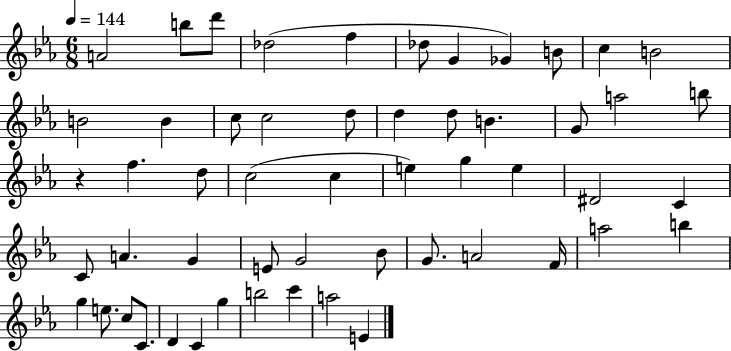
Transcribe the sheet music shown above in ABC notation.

X:1
T:
M:6/8
L:1/8
Q:1/4=144
K:Eb
=A4 =b d' | (_d4 f2 | _d G2 _G2) =B | c2 =B4 |
=B4 =B2 | c c4 d | d2 d =B3 | G =a4 =b |
z2 f3 d | (c4 c2 | =e2) g2 =e2 | ^D4 C2 |
C =A3 G2 | =E G4 B | G3/2 =A4 F/2 | =a4 =b2 |
g2 =e3/2 c C3/2 | D2 C2 g2 | =b4 c'2 | =a4 =E2 |]